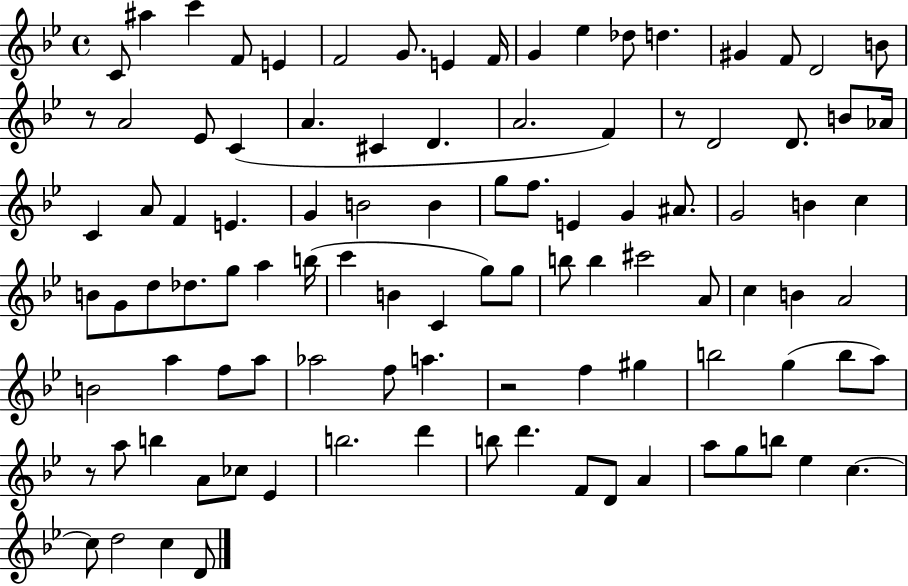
C4/e A#5/q C6/q F4/e E4/q F4/h G4/e. E4/q F4/s G4/q Eb5/q Db5/e D5/q. G#4/q F4/e D4/h B4/e R/e A4/h Eb4/e C4/q A4/q. C#4/q D4/q. A4/h. F4/q R/e D4/h D4/e. B4/e Ab4/s C4/q A4/e F4/q E4/q. G4/q B4/h B4/q G5/e F5/e. E4/q G4/q A#4/e. G4/h B4/q C5/q B4/e G4/e D5/e Db5/e. G5/e A5/q B5/s C6/q B4/q C4/q G5/e G5/e B5/e B5/q C#6/h A4/e C5/q B4/q A4/h B4/h A5/q F5/e A5/e Ab5/h F5/e A5/q. R/h F5/q G#5/q B5/h G5/q B5/e A5/e R/e A5/e B5/q A4/e Cb5/e Eb4/q B5/h. D6/q B5/e D6/q. F4/e D4/e A4/q A5/e G5/e B5/e Eb5/q C5/q. C5/e D5/h C5/q D4/e